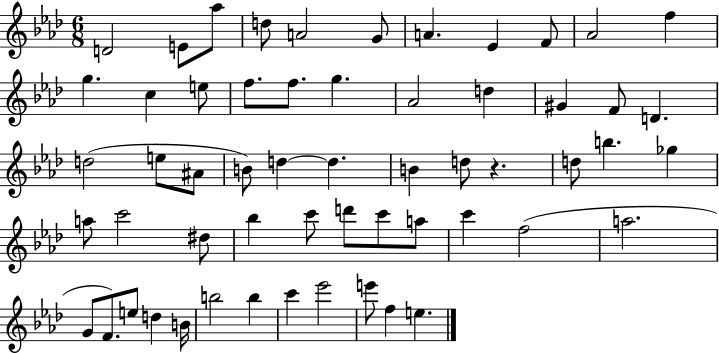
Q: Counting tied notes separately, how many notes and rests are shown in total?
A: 57